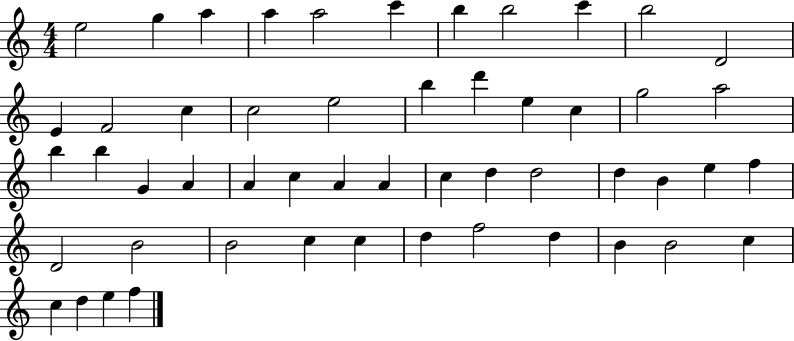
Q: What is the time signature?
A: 4/4